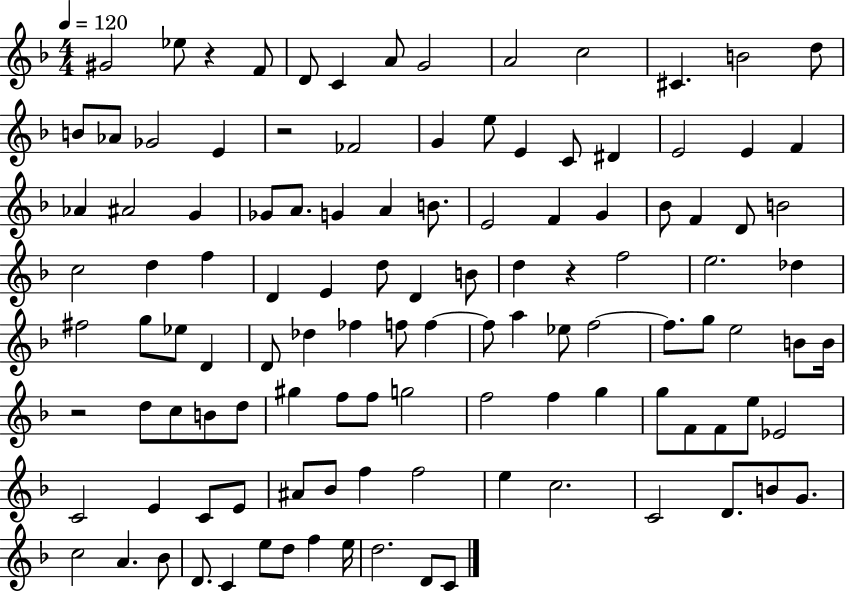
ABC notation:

X:1
T:
M:4/4
L:1/8
Q:1/4=120
K:F
^G4 _e z2 F | D C2 A G4 | A4 c4 | ^C3 =B4 d |
=B _A _G4 E2 | z4 _F4 | G2 e E2 C ^D2 | E4 E2 F2 |
_A2 ^A4 G2 | _G A3/2 =G2 A2 =B3/2 | E4 F2 G2 | B F2 D =B4 |
c4 d2 f2 | D2 E2 d D2 =B | d2 z2 f4 | e6 _d2 |
^f4 g _e D2 | D _d2 _f2 =f =f2- | f a2 _e f4- | f3/2 g e4 =B =B/2 |
z4 d c =B d | ^g2 f f =g4 | f4 f2 g2 | g F F e _E4 |
C4 E2 C E | ^A B f2 f4 | e2 c6 | C4 D3/2 =B G3/2 |
c4 A3 B | D3/2 C2 e d f2 e/2 | d6 D C |]